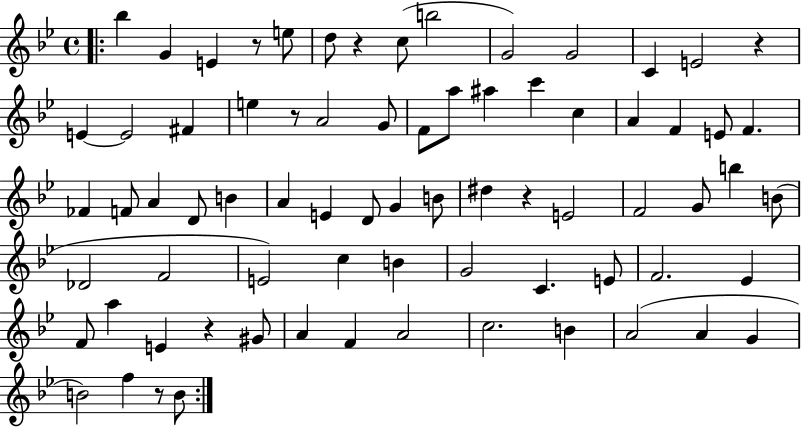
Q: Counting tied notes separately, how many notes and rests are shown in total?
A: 74